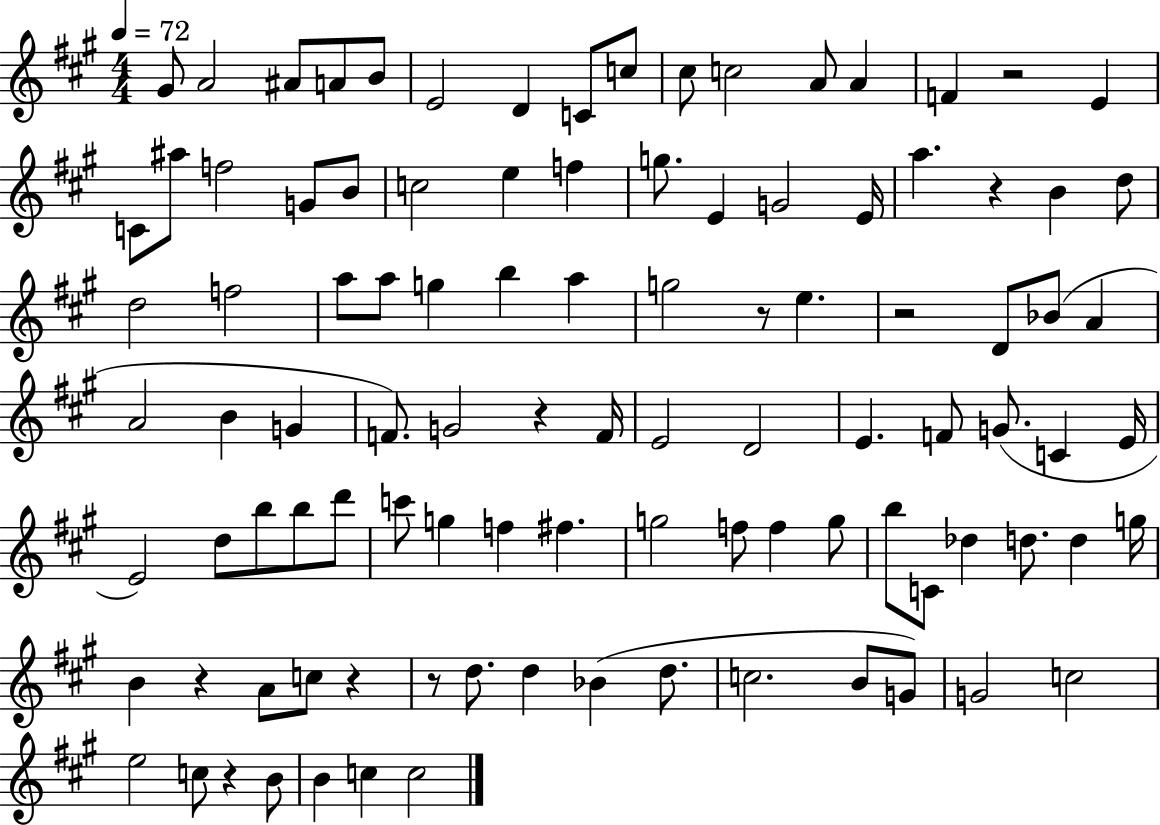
X:1
T:
M:4/4
L:1/8
Q:1/4=72
K:A
G A4 ^A =A B | E4 D2 =C =c | c =c4 A A2 | =F2 z4 E2 |
=C ^a =f4 =G B | =c4 e2 =f2 | =g3/2 E2 =G4 E/2 | a3 z2 B2 d |
d4 =f4 | a a =g2 b2 a2 | =g4 z e3 | z4 D (_B A2 |
A4 B2 =G2 | =F3/2) =G4 z2 =F/2 | E4 D4 | E3 =F (=G3/2 =C2 E/2 |
E4) d b b d' | =c' =g2 =f2 ^f3 | =g4 =f =f2 =g | b =C _d2 =d3/2 =d2 =g/2 |
B2 z2 A =c z2 | z d3/2 d2 (_B2 d3/2 | =c6 B =G) | =G4 =c4 |
e4 =c z2 B | B2 =c2 =c4 |]